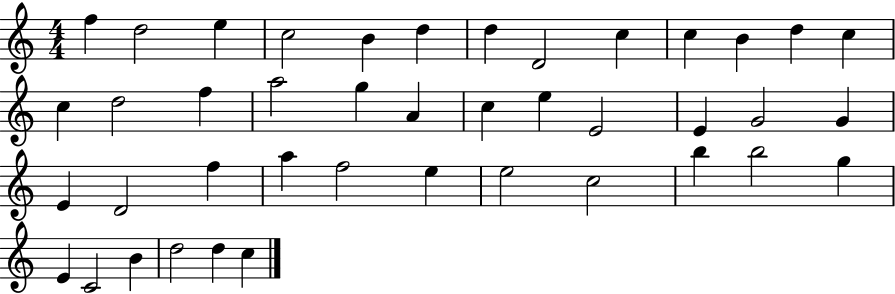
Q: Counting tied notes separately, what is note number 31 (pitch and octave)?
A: E5